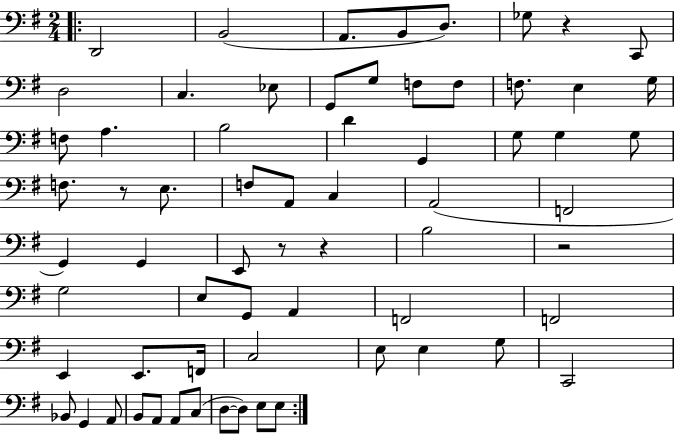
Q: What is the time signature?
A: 2/4